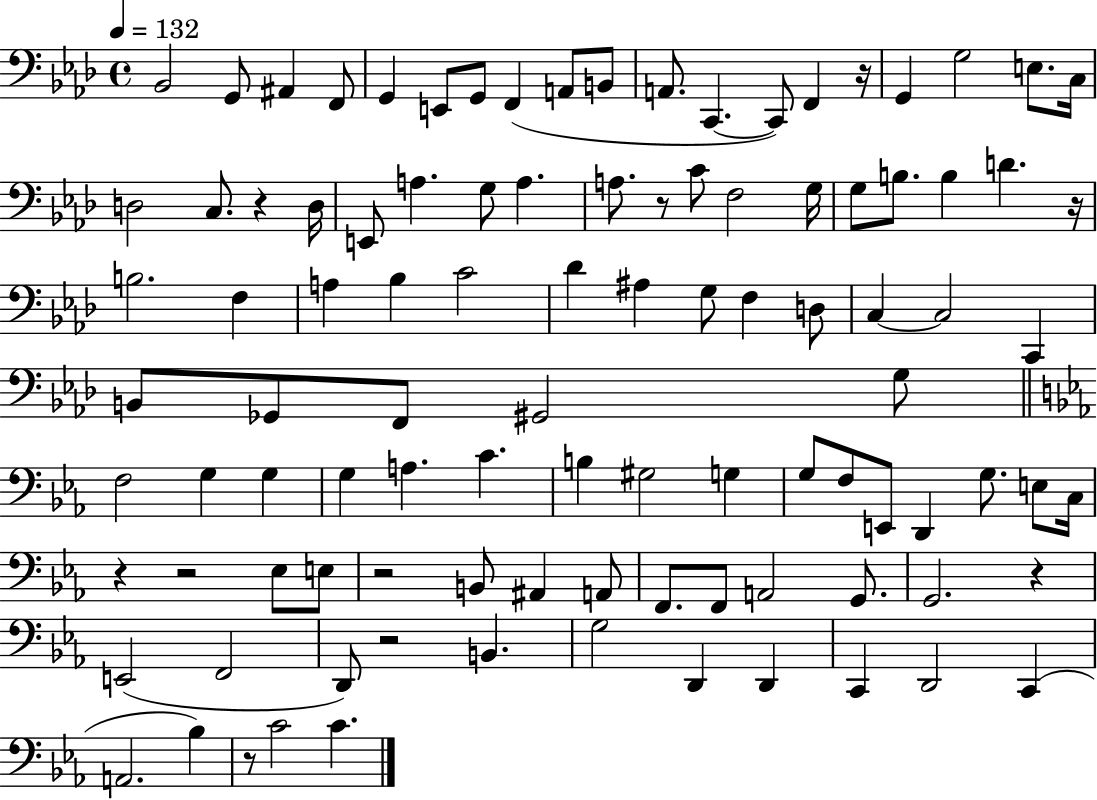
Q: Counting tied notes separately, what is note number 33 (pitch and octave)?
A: D4